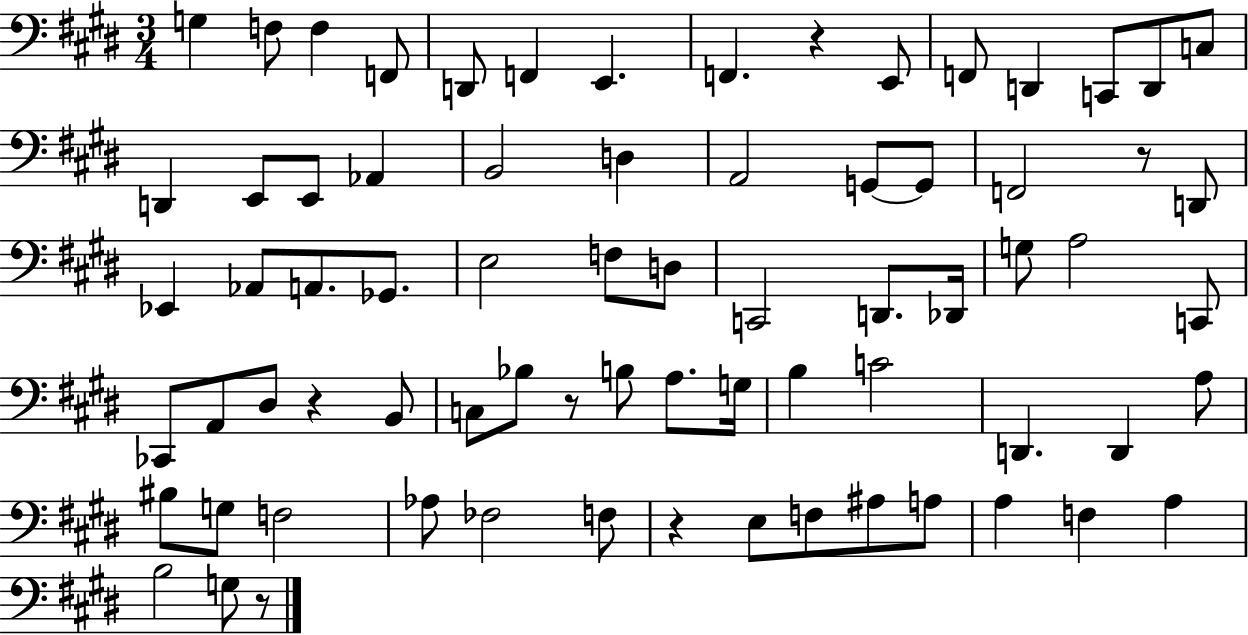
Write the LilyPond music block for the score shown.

{
  \clef bass
  \numericTimeSignature
  \time 3/4
  \key e \major
  g4 f8 f4 f,8 | d,8 f,4 e,4. | f,4. r4 e,8 | f,8 d,4 c,8 d,8 c8 | \break d,4 e,8 e,8 aes,4 | b,2 d4 | a,2 g,8~ g,8 | f,2 r8 d,8 | \break ees,4 aes,8 a,8. ges,8. | e2 f8 d8 | c,2 d,8. des,16 | g8 a2 c,8 | \break ces,8 a,8 dis8 r4 b,8 | c8 bes8 r8 b8 a8. g16 | b4 c'2 | d,4. d,4 a8 | \break bis8 g8 f2 | aes8 fes2 f8 | r4 e8 f8 ais8 a8 | a4 f4 a4 | \break b2 g8 r8 | \bar "|."
}